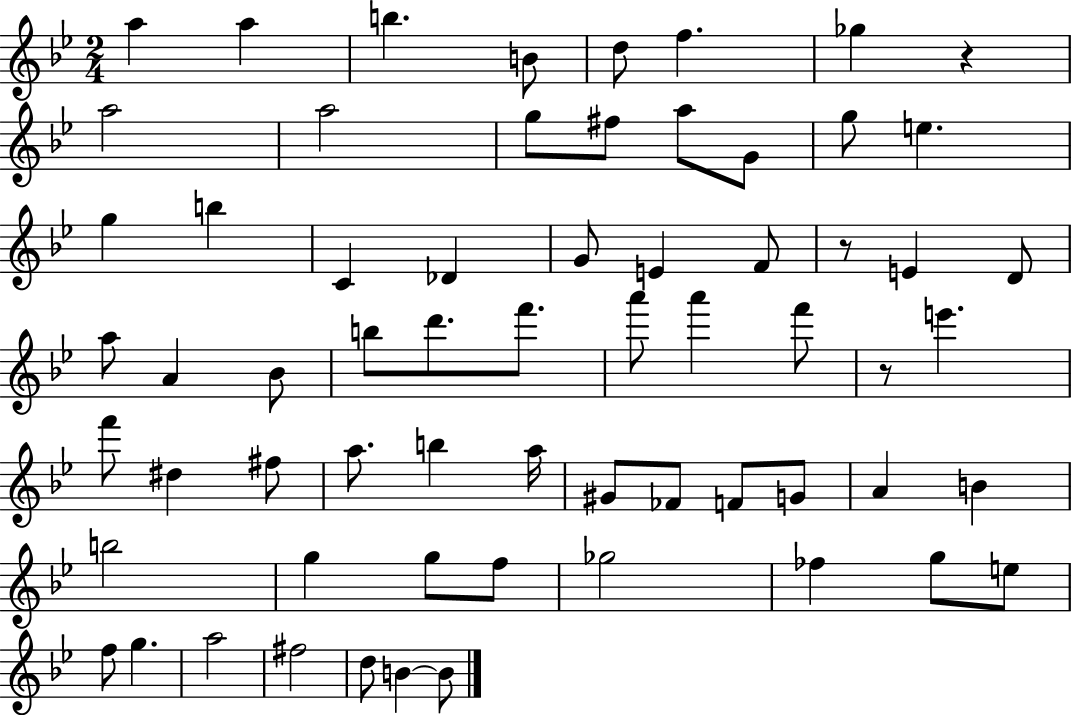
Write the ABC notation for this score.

X:1
T:
M:2/4
L:1/8
K:Bb
a2 a2 | =b3 =B | d f3 | _g2 z2 |
a4 | a4 | g ^f a G | g =e3 |
g2 =b2 | C2 _D2 | G =E2 F | z =E2 D |
a A2 B | =b d'3/2 f'3/2 | a' a'2 f' | z =e'3 |
f' ^d2 ^f | a3/2 =b2 a/2 | ^G _F =F =G | A2 =B2 |
=b4 | g2 g f | _g4 | _f2 g =e |
f g3 | a4 | ^f4 | d =B2- =B |]